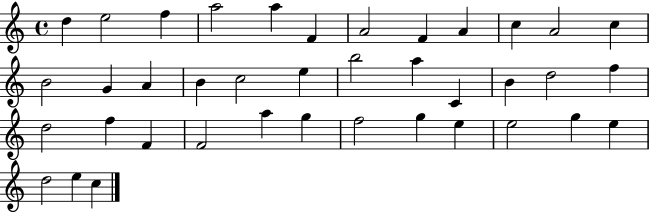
{
  \clef treble
  \time 4/4
  \defaultTimeSignature
  \key c \major
  d''4 e''2 f''4 | a''2 a''4 f'4 | a'2 f'4 a'4 | c''4 a'2 c''4 | \break b'2 g'4 a'4 | b'4 c''2 e''4 | b''2 a''4 c'4 | b'4 d''2 f''4 | \break d''2 f''4 f'4 | f'2 a''4 g''4 | f''2 g''4 e''4 | e''2 g''4 e''4 | \break d''2 e''4 c''4 | \bar "|."
}